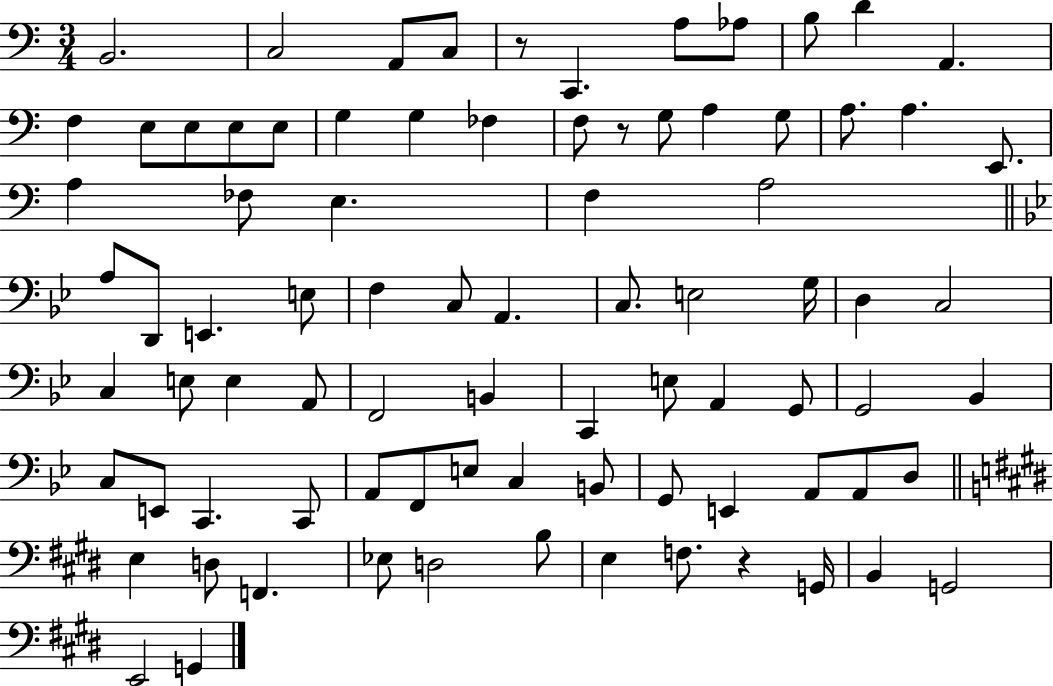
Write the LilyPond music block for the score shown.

{
  \clef bass
  \numericTimeSignature
  \time 3/4
  \key c \major
  b,2. | c2 a,8 c8 | r8 c,4. a8 aes8 | b8 d'4 a,4. | \break f4 e8 e8 e8 e8 | g4 g4 fes4 | f8 r8 g8 a4 g8 | a8. a4. e,8. | \break a4 fes8 e4. | f4 a2 | \bar "||" \break \key g \minor a8 d,8 e,4. e8 | f4 c8 a,4. | c8. e2 g16 | d4 c2 | \break c4 e8 e4 a,8 | f,2 b,4 | c,4 e8 a,4 g,8 | g,2 bes,4 | \break c8 e,8 c,4. c,8 | a,8 f,8 e8 c4 b,8 | g,8 e,4 a,8 a,8 d8 | \bar "||" \break \key e \major e4 d8 f,4. | ees8 d2 b8 | e4 f8. r4 g,16 | b,4 g,2 | \break e,2 g,4 | \bar "|."
}